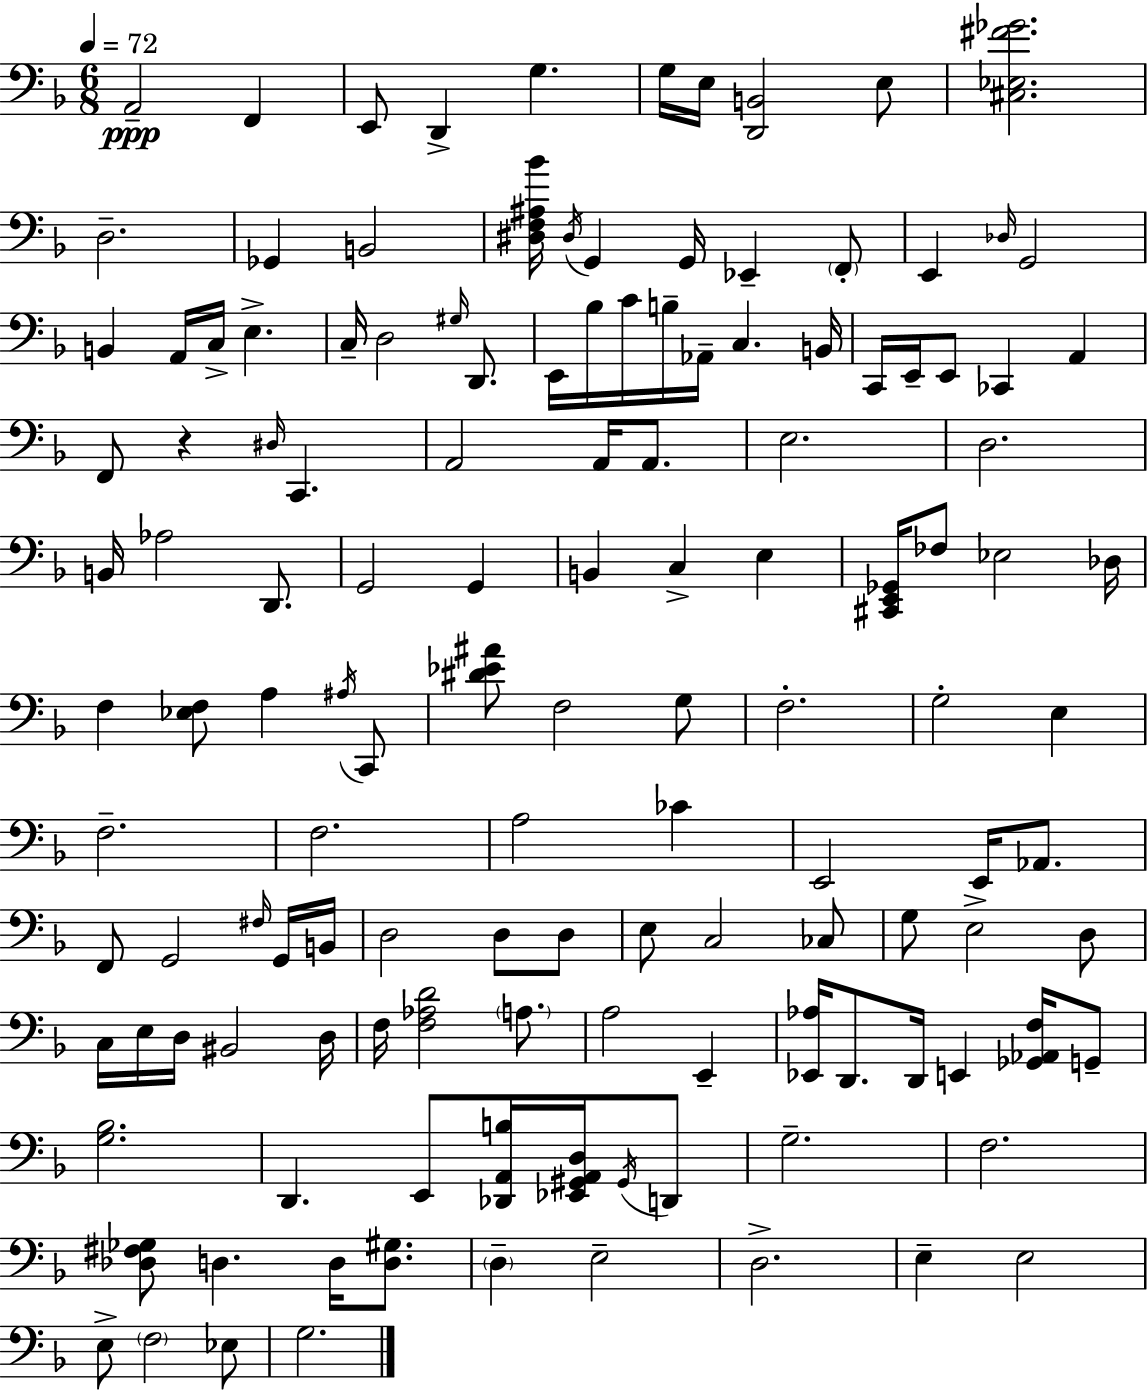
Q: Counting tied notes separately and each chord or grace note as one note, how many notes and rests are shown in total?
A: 133